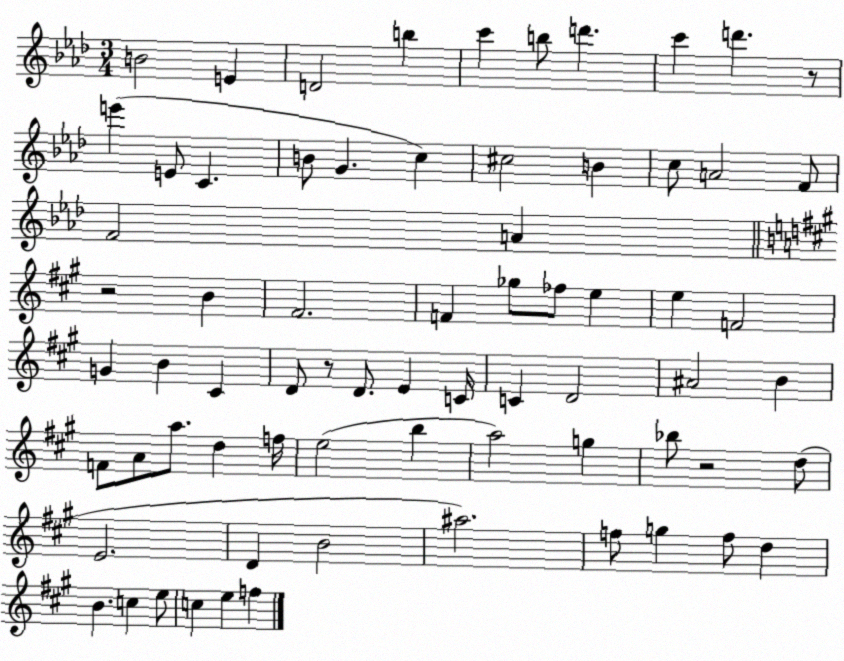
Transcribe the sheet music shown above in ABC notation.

X:1
T:
M:3/4
L:1/8
K:Ab
=B4 =E2 | =D4 =b2 | c'2 =b =d'3 | c'2 =d'3 z |
(=e'2 =E C3 | =B G3 c2) | ^c4 =B2 | c =A4 F |
F4 =A2 ||
K:A
z4 B2 | F6 | =F2 _g _f e2 | e2 =F4 |
=G2 B2 C2 | D z D3/2 E2 =C/2 | =C2 D4 | ^A4 B2 |
=F A a3/2 d2 =f/2 | (e4 b2 | a4) =g2 | _b z4 (d |
E6 | D2 B4 | ^a6) | =f =g2 =f d2 |
B3 =c2 e | =c2 e2 =f2 |]